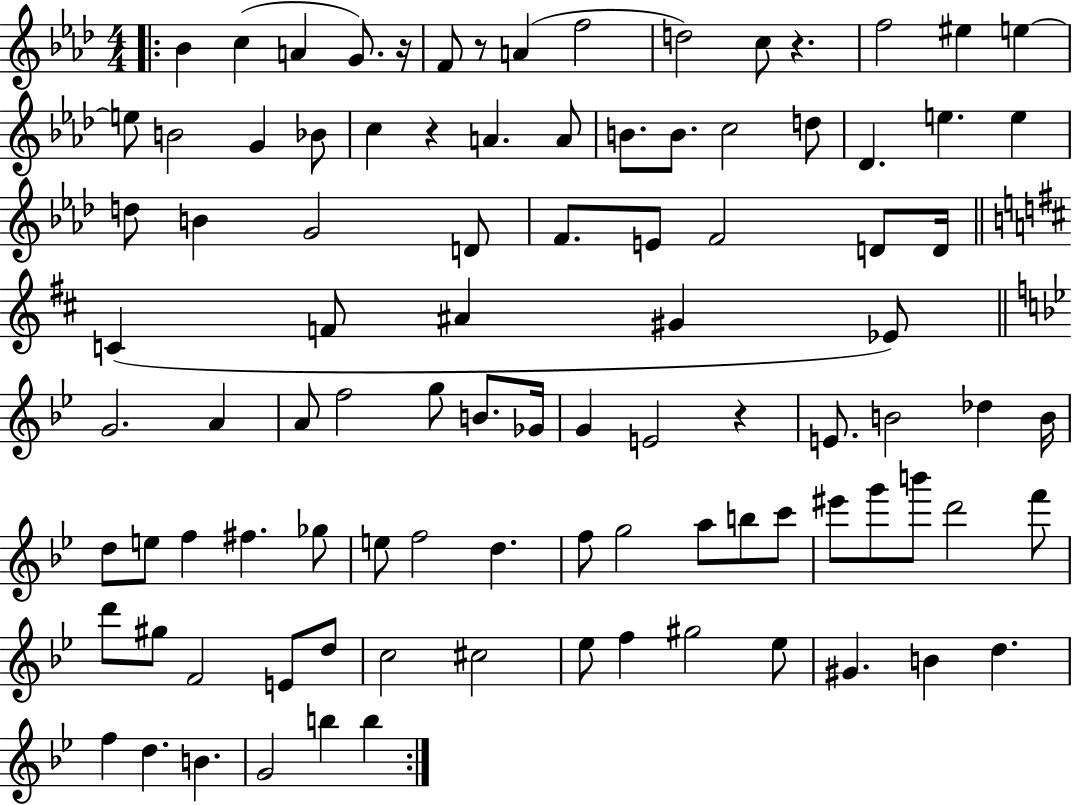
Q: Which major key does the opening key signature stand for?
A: Ab major